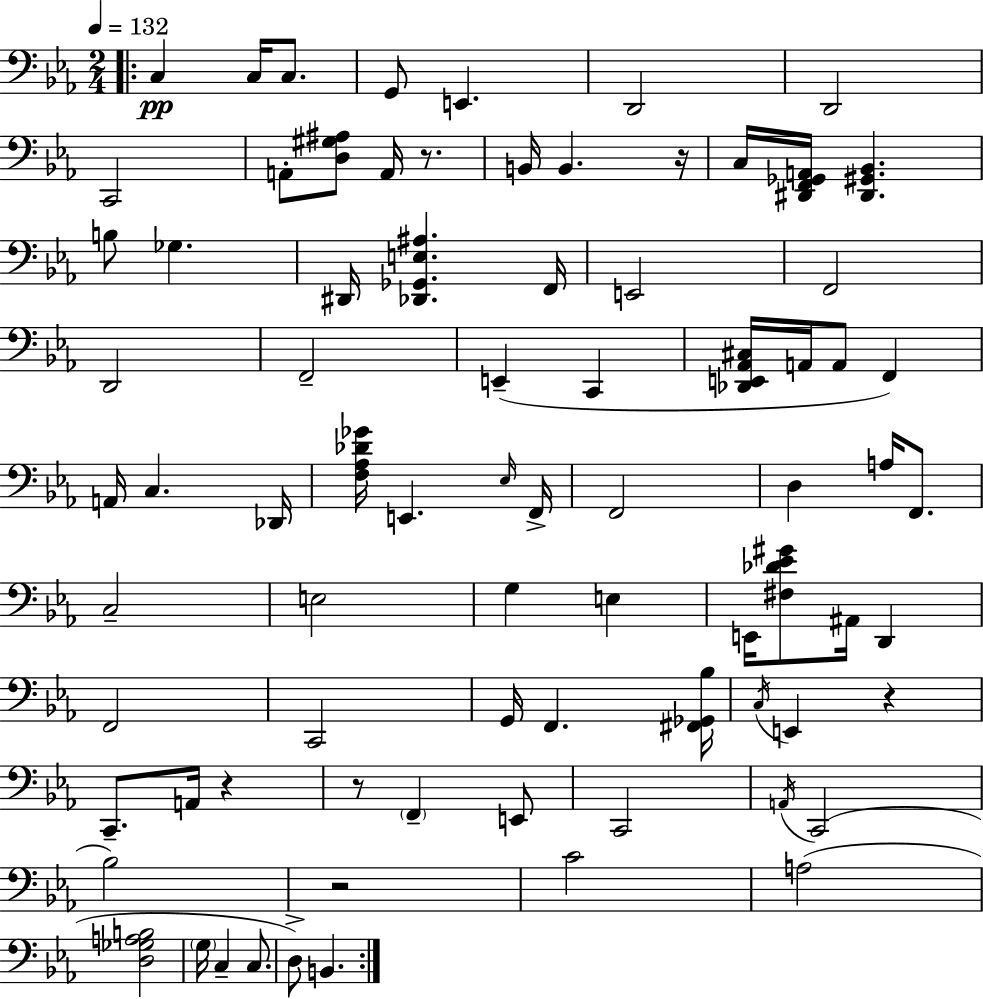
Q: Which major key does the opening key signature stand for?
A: Eb major